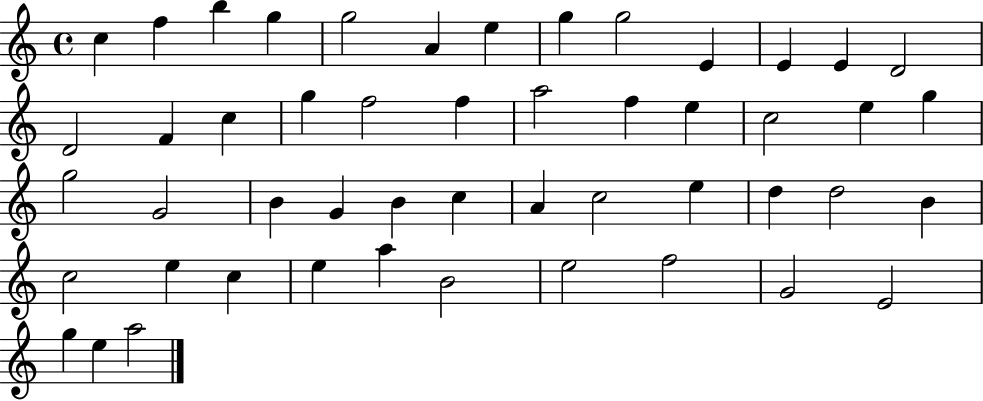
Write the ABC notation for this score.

X:1
T:
M:C
L:1/8
K:C
c2 f2 b2 g2 | g4 A2 e2 | g2 g4 E2 | E2 E2 D4 |
D4 F2 c2 | g2 f4 f2 | a4 f2 e2 | c4 e2 g2 |
g4 G4 | B2 G2 B2 c2 | A2 c4 e2 | d2 d4 B2 |
c4 e2 c2 | e2 a2 B4 | e4 f4 | G4 E4 |
g2 e2 a4 |]